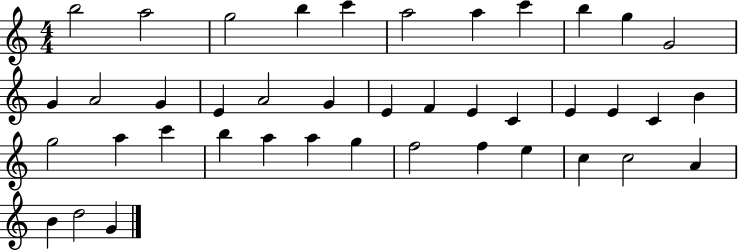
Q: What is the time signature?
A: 4/4